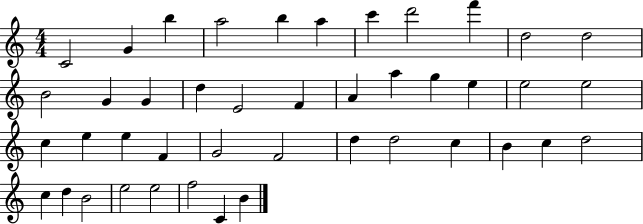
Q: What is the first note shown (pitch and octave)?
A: C4